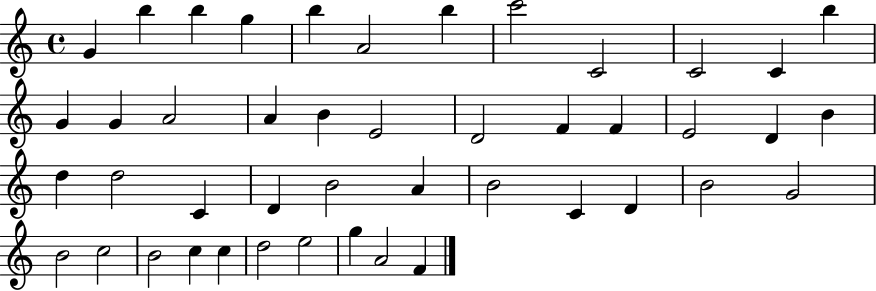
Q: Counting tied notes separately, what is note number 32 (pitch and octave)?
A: C4